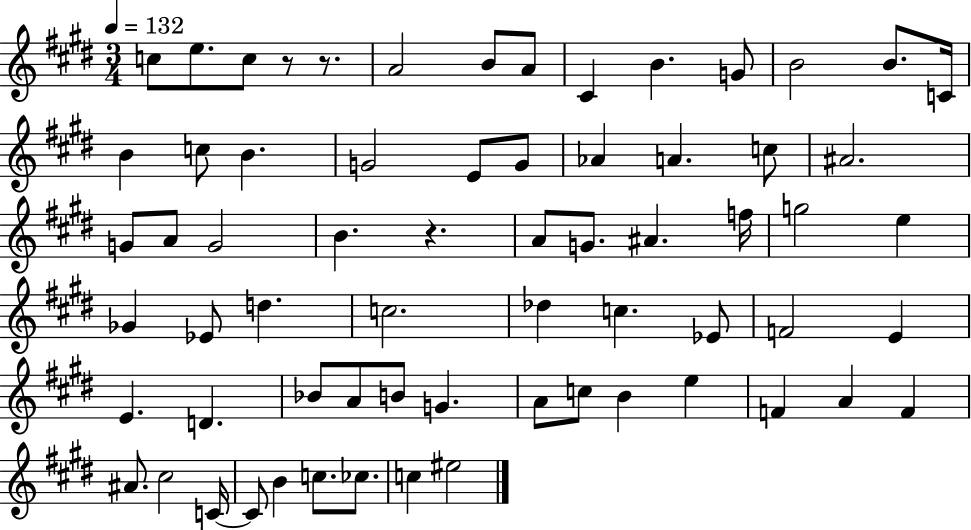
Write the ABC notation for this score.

X:1
T:
M:3/4
L:1/8
Q:1/4=132
K:E
=c e3/2 =c z z3/2 | A4 B A | C2 B3 =G | B4 B3/2 =C/2 |
B2 =c B3 | =G4 E =G | _A2 =A3 =c | ^A6 |
=G A =G4 | B3 z3 | A =G3/2 ^A3 =f/2 | =g4 e2 |
_G2 _E =d3 | =c6 | _d2 =c3 _E | =F4 E2 |
E3 =D3 | _B A =B =G3 | A =c B2 e2 | =F2 A2 =F2 |
^A3/2 c4 =C/2- | =C B2 =c3/2 _c3/2 | =c2 ^e4 |]